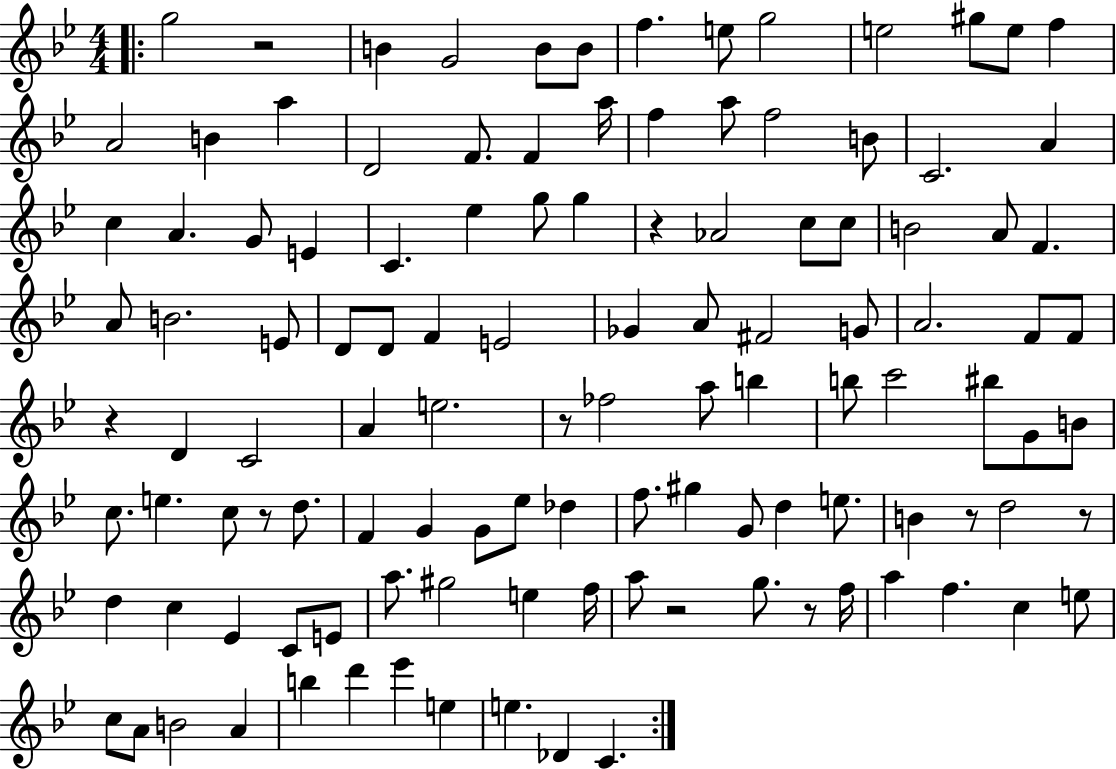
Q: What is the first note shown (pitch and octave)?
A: G5